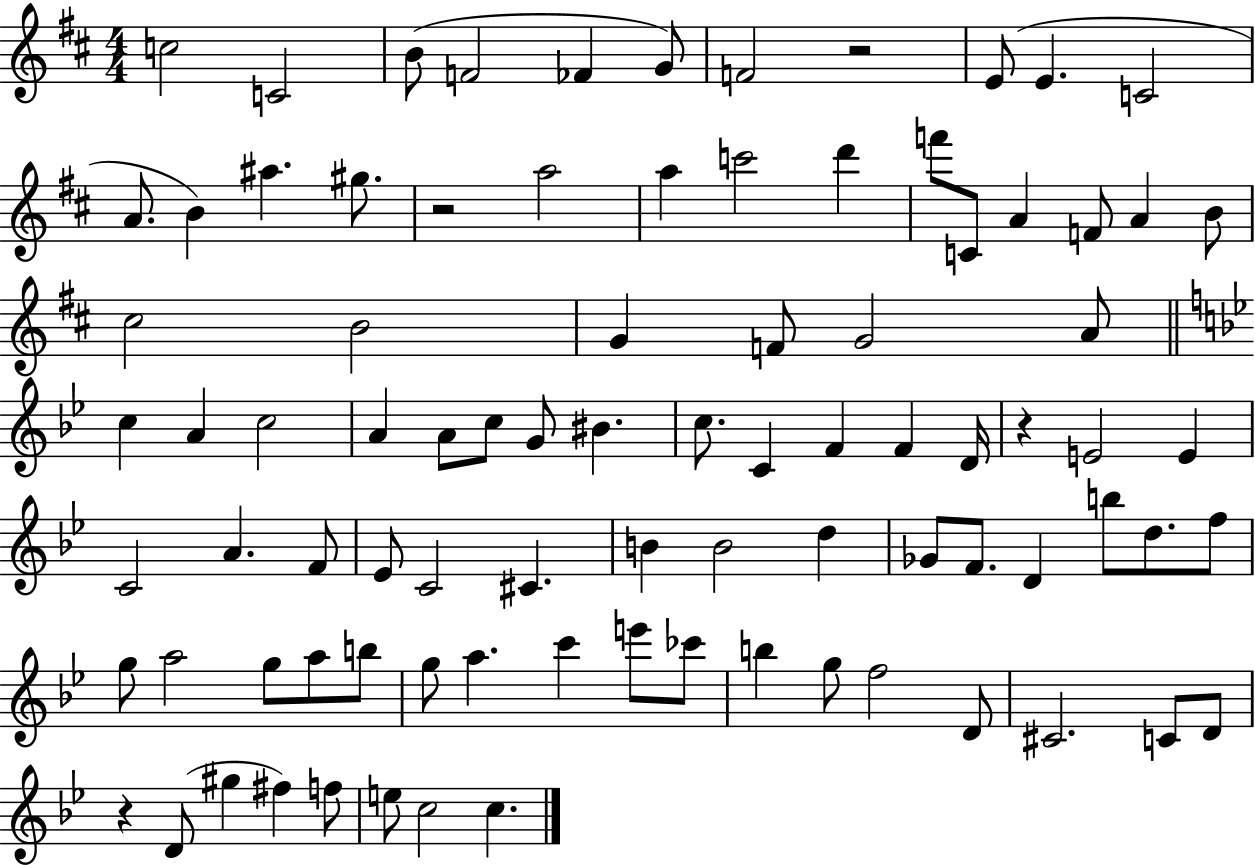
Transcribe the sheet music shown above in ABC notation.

X:1
T:
M:4/4
L:1/8
K:D
=c4 =C4 | (B =F4 _F2 G) | =F4 z4 | (E E3 =C4 |
A3/2 B2) ^a3 ^g3/2 | z4 a4 | a2 =c'4 d'2 | =f' =C A2 =F A2 B |
c4 B4 | G2 =F G4 A ||
K:Gm
c2 A2 c4 | A2 A c G ^B3 | c3/2 C2 F2 F2 D/2 | z2 =E4 =E2 |
C4 A3 F | E C4 ^C3 | =B2 =B4 d2 | _G F3/2 D2 =b d3/2 f |
g a4 g a =b | g a3 c'2 =e' _c' | =b2 g f4 D | ^C6 =C D |
z2 (D ^g2 ^f2) =f | =e c4 c3 |]